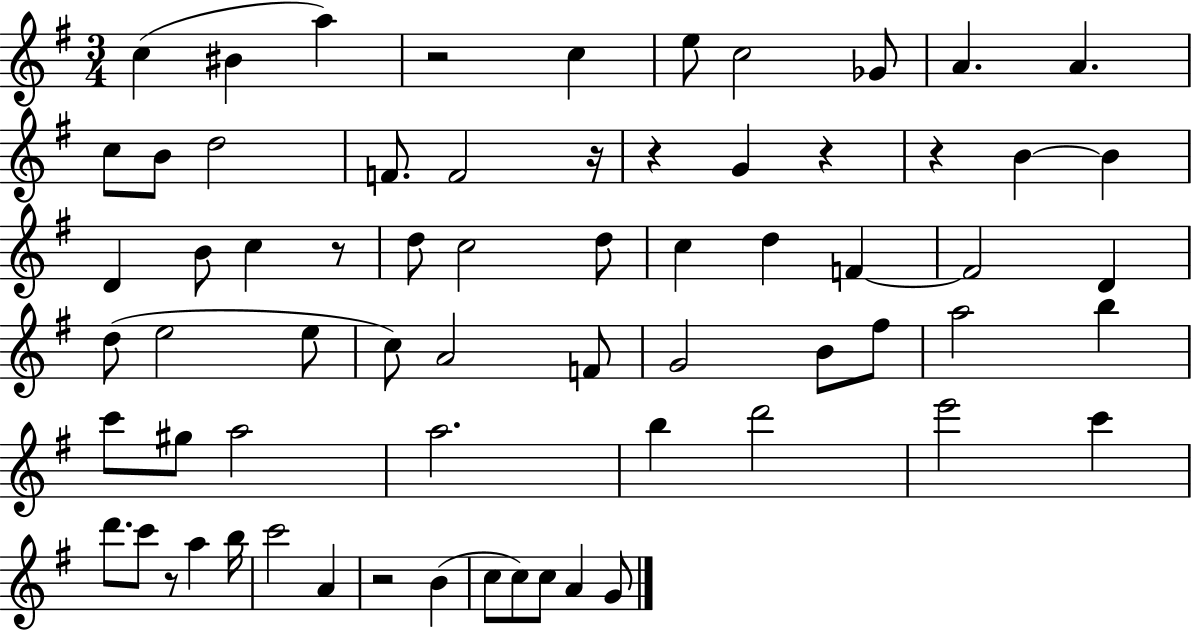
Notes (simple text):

C5/q B#4/q A5/q R/h C5/q E5/e C5/h Gb4/e A4/q. A4/q. C5/e B4/e D5/h F4/e. F4/h R/s R/q G4/q R/q R/q B4/q B4/q D4/q B4/e C5/q R/e D5/e C5/h D5/e C5/q D5/q F4/q F4/h D4/q D5/e E5/h E5/e C5/e A4/h F4/e G4/h B4/e F#5/e A5/h B5/q C6/e G#5/e A5/h A5/h. B5/q D6/h E6/h C6/q D6/e. C6/e R/e A5/q B5/s C6/h A4/q R/h B4/q C5/e C5/e C5/e A4/q G4/e